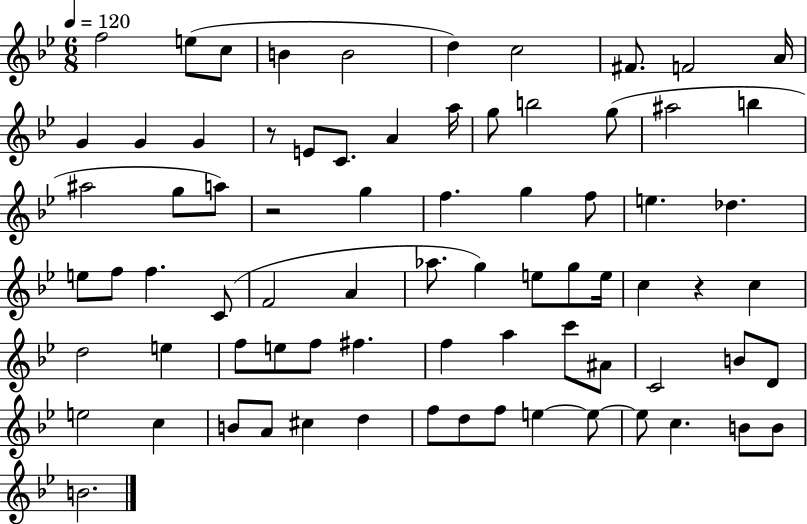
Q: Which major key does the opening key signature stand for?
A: Bb major